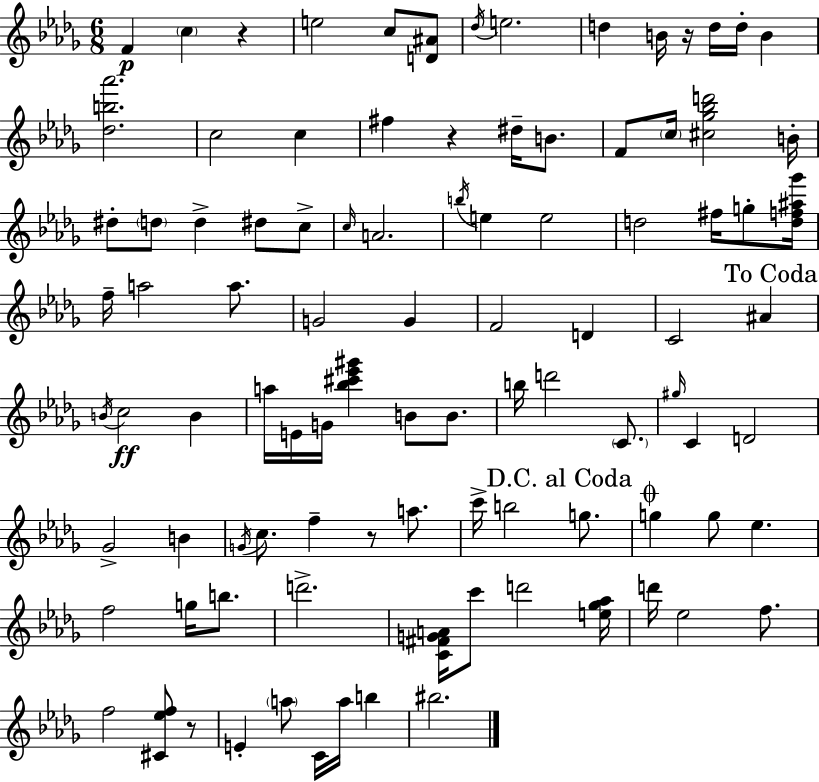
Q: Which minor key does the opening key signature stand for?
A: Bb minor